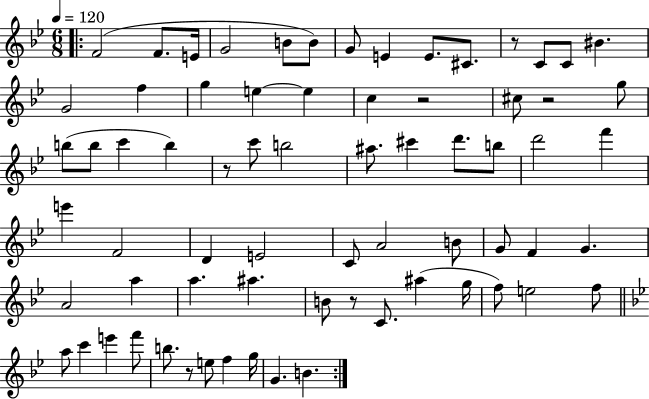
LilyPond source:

{
  \clef treble
  \numericTimeSignature
  \time 6/8
  \key bes \major
  \tempo 4 = 120
  \repeat volta 2 { \bar ".|:" f'2( f'8. e'16 | g'2 b'8 b'8) | g'8 e'4 e'8. cis'8. | r8 c'8 c'8 bis'4. | \break g'2 f''4 | g''4 e''4~ e''4 | c''4 r2 | cis''8 r2 g''8 | \break b''8( b''8 c'''4 b''4) | r8 c'''8 b''2 | ais''8. cis'''4 d'''8. b''8 | d'''2 f'''4 | \break e'''4 f'2 | d'4 e'2 | c'8 a'2 b'8 | g'8 f'4 g'4. | \break a'2 a''4 | a''4. ais''4. | b'8 r8 c'8. ais''4( g''16 | f''8) e''2 f''8 | \break \bar "||" \break \key bes \major a''8 c'''4 e'''4 f'''8 | b''8. r8 e''8 f''4 g''16 | g'4. b'4. | }
}